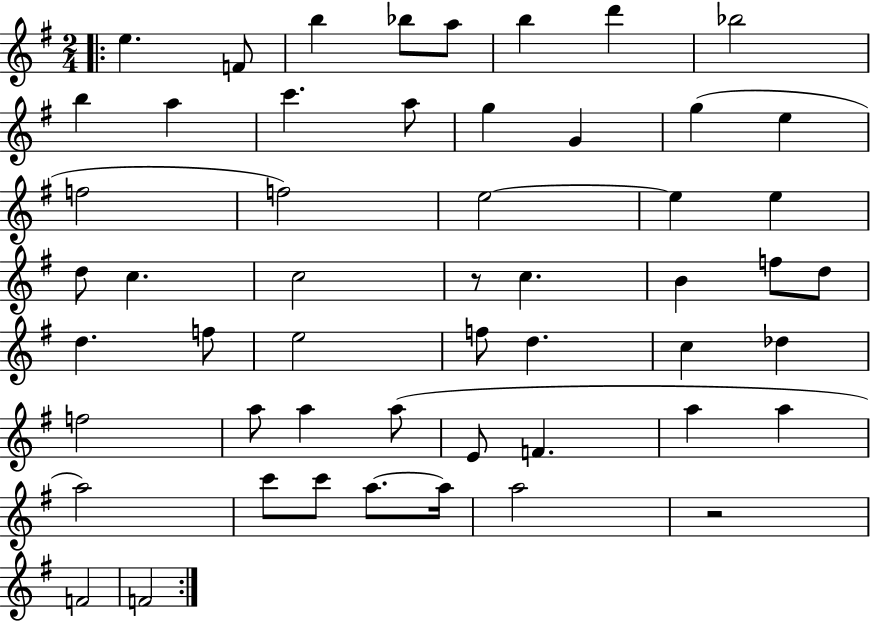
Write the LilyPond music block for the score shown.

{
  \clef treble
  \numericTimeSignature
  \time 2/4
  \key g \major
  \repeat volta 2 { \bar ".|:" e''4. f'8 | b''4 bes''8 a''8 | b''4 d'''4 | bes''2 | \break b''4 a''4 | c'''4. a''8 | g''4 g'4 | g''4( e''4 | \break f''2 | f''2) | e''2~ | e''4 e''4 | \break d''8 c''4. | c''2 | r8 c''4. | b'4 f''8 d''8 | \break d''4. f''8 | e''2 | f''8 d''4. | c''4 des''4 | \break f''2 | a''8 a''4 a''8( | e'8 f'4. | a''4 a''4 | \break a''2) | c'''8 c'''8 a''8.~ a''16 | a''2 | r2 | \break f'2 | f'2 | }
}